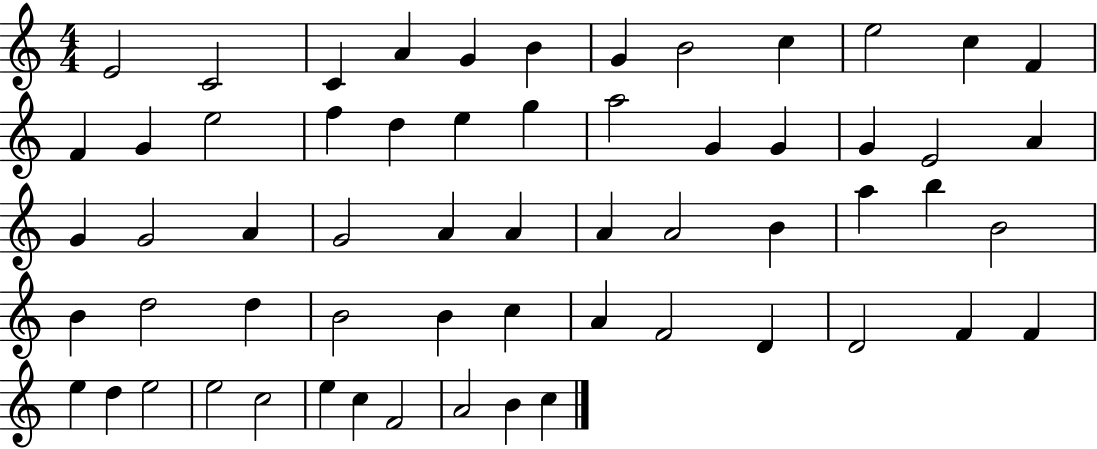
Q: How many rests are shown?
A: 0